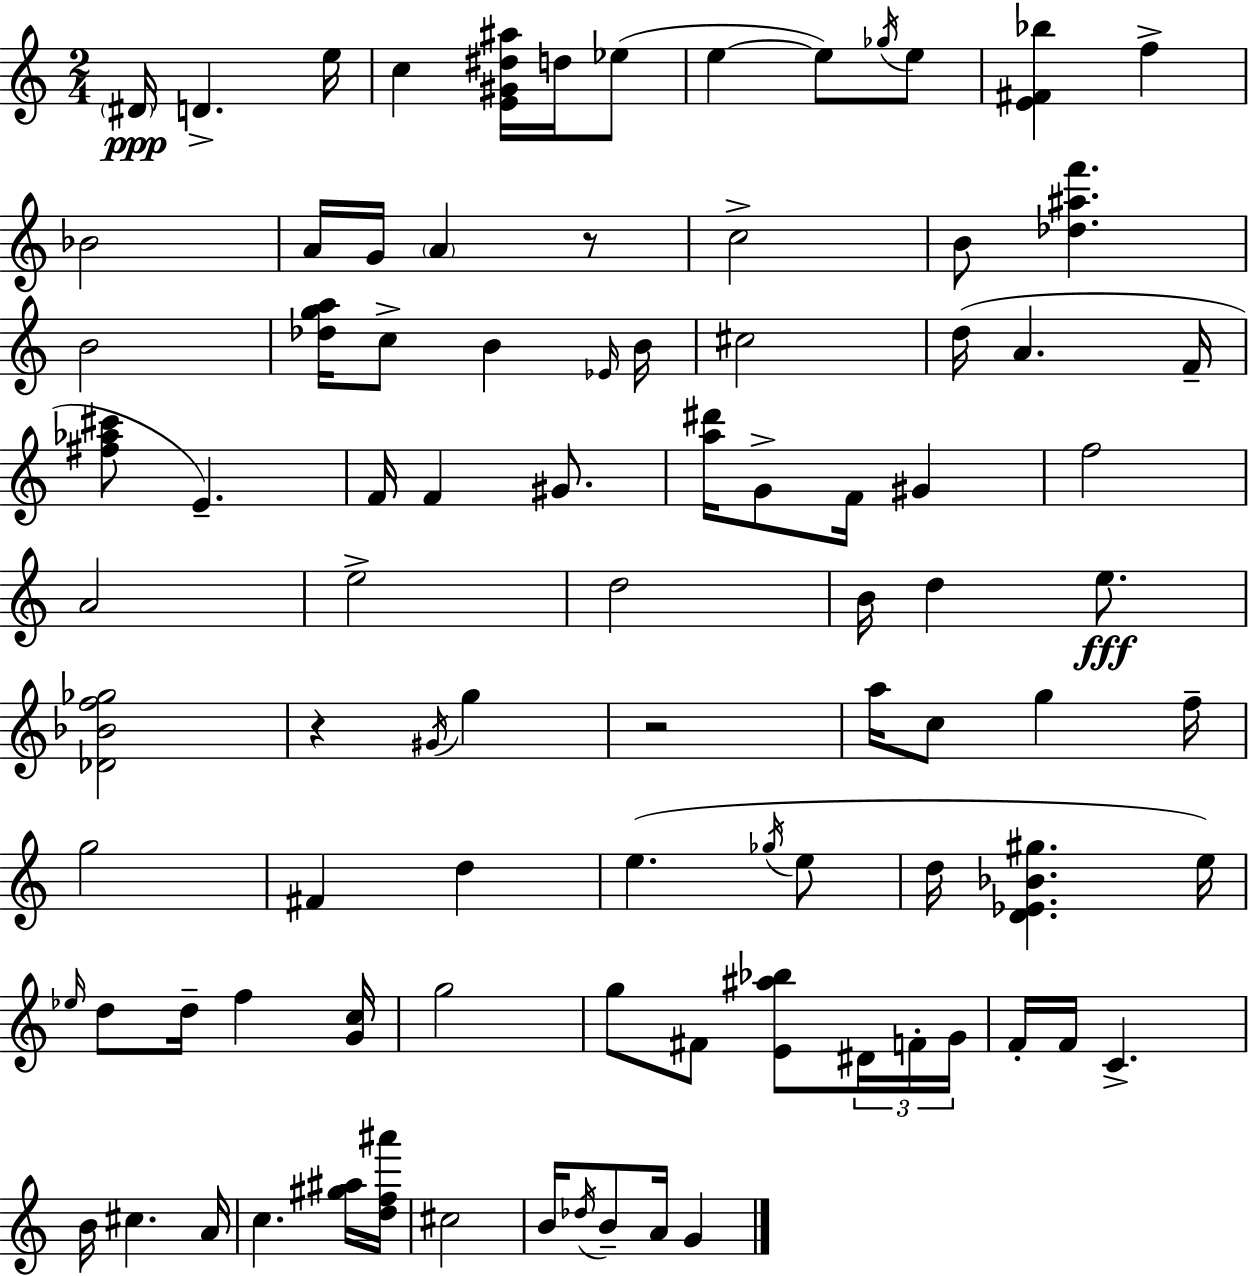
X:1
T:
M:2/4
L:1/8
K:Am
!ppp!^D/2 !accent!=D3 e/2 | c2 [E^G^d^a]/2 =d/2 (_e | e2- e) {/_g/2} e | [E^F_b]2 !accent!=f2 |
_B4 | A/2 G/2 A2 z | !accent!c4 | B [_d^af']3 |
B4 | [_dga]/2 !accent!c B2 {_E/2} B/2 | ^c4 | (d/2 A3 !tenuto!F/2 |
[^f_a^c'] !tenuto!E3) | F/2 F2 ^G3/2 | [a^d']/2 !accent!G F/2 ^G2 | f4 |
A4 | !accent!e4 | d4 | B/2 d2 !fff!e3/2 |
[_D_Bf_g]4 | z2 {/^G/2} =g2 | z4 | a/2 c g2 !tenuto!f/2 |
g4 | ^F2 d2 | (e3 {/_g/2} e | d/2 [D_E_B^g]3 =e/2) |
{_e/2} d !tenuto!d/2 f2 [Gc]/2 | g4 | g ^F [E^a_b] (3^D/2 .=F/2 G/2 | .F/2 F/2 !accent!C3 |
B/2 ^c3 A/2 | c3 [^g^a]/2 [df^a']/2 | ^c4 | B/2 {/_d/2} !tenuto!B A/2 G2 |]